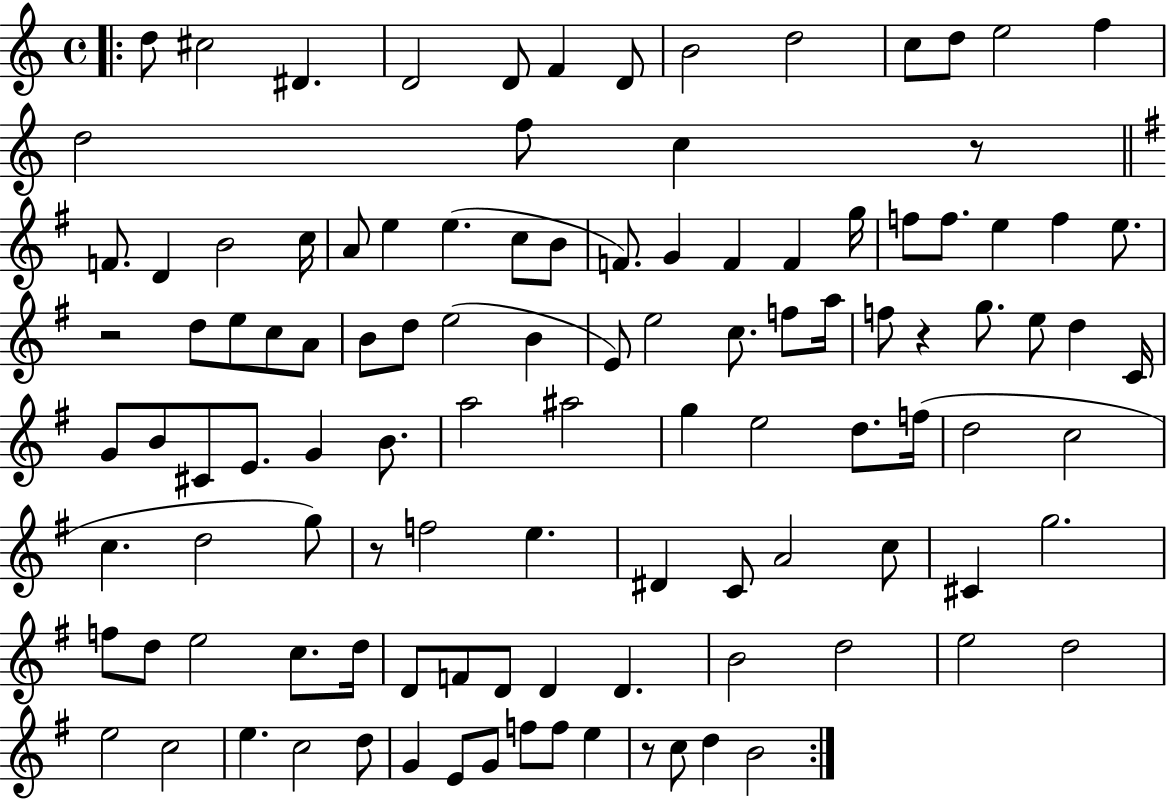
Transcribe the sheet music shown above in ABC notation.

X:1
T:
M:C
L:1/8
K:C
|: d ^c4 ^D3 | D4 D F2 D | B4 d4 | c d e4 f2 |
d4 f c2 z ||
K:G
=F3/2 D2 B4 c/2 | A e2 (e3 c B | =F3/2) G2 =F2 =F2 g/2 | =f =f3/2 e2 =f2 e3/2 |
z4 d e c A | B d (e4 B2 | E) e4 c3/2 =f a/2 | =f z2 g3/2 e d2 C/2 |
G B ^C E3/2 G2 B3/2 | a4 ^a4 | g2 e4 d3/2 (=f/2 | d4 c4 |
c3 d4 g) | z =f4 e3 | ^D2 C A4 c | ^C2 g6 |
=f d e4 c3/2 d/2 | D =F D D2 D3 | B4 d4 | e4 d4 |
e4 c4 | e3 c4 d | G2 E G =f =f e2 | z c d2 B4 :|